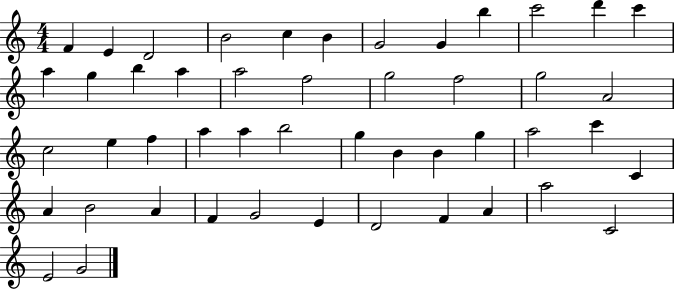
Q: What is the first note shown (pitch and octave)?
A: F4